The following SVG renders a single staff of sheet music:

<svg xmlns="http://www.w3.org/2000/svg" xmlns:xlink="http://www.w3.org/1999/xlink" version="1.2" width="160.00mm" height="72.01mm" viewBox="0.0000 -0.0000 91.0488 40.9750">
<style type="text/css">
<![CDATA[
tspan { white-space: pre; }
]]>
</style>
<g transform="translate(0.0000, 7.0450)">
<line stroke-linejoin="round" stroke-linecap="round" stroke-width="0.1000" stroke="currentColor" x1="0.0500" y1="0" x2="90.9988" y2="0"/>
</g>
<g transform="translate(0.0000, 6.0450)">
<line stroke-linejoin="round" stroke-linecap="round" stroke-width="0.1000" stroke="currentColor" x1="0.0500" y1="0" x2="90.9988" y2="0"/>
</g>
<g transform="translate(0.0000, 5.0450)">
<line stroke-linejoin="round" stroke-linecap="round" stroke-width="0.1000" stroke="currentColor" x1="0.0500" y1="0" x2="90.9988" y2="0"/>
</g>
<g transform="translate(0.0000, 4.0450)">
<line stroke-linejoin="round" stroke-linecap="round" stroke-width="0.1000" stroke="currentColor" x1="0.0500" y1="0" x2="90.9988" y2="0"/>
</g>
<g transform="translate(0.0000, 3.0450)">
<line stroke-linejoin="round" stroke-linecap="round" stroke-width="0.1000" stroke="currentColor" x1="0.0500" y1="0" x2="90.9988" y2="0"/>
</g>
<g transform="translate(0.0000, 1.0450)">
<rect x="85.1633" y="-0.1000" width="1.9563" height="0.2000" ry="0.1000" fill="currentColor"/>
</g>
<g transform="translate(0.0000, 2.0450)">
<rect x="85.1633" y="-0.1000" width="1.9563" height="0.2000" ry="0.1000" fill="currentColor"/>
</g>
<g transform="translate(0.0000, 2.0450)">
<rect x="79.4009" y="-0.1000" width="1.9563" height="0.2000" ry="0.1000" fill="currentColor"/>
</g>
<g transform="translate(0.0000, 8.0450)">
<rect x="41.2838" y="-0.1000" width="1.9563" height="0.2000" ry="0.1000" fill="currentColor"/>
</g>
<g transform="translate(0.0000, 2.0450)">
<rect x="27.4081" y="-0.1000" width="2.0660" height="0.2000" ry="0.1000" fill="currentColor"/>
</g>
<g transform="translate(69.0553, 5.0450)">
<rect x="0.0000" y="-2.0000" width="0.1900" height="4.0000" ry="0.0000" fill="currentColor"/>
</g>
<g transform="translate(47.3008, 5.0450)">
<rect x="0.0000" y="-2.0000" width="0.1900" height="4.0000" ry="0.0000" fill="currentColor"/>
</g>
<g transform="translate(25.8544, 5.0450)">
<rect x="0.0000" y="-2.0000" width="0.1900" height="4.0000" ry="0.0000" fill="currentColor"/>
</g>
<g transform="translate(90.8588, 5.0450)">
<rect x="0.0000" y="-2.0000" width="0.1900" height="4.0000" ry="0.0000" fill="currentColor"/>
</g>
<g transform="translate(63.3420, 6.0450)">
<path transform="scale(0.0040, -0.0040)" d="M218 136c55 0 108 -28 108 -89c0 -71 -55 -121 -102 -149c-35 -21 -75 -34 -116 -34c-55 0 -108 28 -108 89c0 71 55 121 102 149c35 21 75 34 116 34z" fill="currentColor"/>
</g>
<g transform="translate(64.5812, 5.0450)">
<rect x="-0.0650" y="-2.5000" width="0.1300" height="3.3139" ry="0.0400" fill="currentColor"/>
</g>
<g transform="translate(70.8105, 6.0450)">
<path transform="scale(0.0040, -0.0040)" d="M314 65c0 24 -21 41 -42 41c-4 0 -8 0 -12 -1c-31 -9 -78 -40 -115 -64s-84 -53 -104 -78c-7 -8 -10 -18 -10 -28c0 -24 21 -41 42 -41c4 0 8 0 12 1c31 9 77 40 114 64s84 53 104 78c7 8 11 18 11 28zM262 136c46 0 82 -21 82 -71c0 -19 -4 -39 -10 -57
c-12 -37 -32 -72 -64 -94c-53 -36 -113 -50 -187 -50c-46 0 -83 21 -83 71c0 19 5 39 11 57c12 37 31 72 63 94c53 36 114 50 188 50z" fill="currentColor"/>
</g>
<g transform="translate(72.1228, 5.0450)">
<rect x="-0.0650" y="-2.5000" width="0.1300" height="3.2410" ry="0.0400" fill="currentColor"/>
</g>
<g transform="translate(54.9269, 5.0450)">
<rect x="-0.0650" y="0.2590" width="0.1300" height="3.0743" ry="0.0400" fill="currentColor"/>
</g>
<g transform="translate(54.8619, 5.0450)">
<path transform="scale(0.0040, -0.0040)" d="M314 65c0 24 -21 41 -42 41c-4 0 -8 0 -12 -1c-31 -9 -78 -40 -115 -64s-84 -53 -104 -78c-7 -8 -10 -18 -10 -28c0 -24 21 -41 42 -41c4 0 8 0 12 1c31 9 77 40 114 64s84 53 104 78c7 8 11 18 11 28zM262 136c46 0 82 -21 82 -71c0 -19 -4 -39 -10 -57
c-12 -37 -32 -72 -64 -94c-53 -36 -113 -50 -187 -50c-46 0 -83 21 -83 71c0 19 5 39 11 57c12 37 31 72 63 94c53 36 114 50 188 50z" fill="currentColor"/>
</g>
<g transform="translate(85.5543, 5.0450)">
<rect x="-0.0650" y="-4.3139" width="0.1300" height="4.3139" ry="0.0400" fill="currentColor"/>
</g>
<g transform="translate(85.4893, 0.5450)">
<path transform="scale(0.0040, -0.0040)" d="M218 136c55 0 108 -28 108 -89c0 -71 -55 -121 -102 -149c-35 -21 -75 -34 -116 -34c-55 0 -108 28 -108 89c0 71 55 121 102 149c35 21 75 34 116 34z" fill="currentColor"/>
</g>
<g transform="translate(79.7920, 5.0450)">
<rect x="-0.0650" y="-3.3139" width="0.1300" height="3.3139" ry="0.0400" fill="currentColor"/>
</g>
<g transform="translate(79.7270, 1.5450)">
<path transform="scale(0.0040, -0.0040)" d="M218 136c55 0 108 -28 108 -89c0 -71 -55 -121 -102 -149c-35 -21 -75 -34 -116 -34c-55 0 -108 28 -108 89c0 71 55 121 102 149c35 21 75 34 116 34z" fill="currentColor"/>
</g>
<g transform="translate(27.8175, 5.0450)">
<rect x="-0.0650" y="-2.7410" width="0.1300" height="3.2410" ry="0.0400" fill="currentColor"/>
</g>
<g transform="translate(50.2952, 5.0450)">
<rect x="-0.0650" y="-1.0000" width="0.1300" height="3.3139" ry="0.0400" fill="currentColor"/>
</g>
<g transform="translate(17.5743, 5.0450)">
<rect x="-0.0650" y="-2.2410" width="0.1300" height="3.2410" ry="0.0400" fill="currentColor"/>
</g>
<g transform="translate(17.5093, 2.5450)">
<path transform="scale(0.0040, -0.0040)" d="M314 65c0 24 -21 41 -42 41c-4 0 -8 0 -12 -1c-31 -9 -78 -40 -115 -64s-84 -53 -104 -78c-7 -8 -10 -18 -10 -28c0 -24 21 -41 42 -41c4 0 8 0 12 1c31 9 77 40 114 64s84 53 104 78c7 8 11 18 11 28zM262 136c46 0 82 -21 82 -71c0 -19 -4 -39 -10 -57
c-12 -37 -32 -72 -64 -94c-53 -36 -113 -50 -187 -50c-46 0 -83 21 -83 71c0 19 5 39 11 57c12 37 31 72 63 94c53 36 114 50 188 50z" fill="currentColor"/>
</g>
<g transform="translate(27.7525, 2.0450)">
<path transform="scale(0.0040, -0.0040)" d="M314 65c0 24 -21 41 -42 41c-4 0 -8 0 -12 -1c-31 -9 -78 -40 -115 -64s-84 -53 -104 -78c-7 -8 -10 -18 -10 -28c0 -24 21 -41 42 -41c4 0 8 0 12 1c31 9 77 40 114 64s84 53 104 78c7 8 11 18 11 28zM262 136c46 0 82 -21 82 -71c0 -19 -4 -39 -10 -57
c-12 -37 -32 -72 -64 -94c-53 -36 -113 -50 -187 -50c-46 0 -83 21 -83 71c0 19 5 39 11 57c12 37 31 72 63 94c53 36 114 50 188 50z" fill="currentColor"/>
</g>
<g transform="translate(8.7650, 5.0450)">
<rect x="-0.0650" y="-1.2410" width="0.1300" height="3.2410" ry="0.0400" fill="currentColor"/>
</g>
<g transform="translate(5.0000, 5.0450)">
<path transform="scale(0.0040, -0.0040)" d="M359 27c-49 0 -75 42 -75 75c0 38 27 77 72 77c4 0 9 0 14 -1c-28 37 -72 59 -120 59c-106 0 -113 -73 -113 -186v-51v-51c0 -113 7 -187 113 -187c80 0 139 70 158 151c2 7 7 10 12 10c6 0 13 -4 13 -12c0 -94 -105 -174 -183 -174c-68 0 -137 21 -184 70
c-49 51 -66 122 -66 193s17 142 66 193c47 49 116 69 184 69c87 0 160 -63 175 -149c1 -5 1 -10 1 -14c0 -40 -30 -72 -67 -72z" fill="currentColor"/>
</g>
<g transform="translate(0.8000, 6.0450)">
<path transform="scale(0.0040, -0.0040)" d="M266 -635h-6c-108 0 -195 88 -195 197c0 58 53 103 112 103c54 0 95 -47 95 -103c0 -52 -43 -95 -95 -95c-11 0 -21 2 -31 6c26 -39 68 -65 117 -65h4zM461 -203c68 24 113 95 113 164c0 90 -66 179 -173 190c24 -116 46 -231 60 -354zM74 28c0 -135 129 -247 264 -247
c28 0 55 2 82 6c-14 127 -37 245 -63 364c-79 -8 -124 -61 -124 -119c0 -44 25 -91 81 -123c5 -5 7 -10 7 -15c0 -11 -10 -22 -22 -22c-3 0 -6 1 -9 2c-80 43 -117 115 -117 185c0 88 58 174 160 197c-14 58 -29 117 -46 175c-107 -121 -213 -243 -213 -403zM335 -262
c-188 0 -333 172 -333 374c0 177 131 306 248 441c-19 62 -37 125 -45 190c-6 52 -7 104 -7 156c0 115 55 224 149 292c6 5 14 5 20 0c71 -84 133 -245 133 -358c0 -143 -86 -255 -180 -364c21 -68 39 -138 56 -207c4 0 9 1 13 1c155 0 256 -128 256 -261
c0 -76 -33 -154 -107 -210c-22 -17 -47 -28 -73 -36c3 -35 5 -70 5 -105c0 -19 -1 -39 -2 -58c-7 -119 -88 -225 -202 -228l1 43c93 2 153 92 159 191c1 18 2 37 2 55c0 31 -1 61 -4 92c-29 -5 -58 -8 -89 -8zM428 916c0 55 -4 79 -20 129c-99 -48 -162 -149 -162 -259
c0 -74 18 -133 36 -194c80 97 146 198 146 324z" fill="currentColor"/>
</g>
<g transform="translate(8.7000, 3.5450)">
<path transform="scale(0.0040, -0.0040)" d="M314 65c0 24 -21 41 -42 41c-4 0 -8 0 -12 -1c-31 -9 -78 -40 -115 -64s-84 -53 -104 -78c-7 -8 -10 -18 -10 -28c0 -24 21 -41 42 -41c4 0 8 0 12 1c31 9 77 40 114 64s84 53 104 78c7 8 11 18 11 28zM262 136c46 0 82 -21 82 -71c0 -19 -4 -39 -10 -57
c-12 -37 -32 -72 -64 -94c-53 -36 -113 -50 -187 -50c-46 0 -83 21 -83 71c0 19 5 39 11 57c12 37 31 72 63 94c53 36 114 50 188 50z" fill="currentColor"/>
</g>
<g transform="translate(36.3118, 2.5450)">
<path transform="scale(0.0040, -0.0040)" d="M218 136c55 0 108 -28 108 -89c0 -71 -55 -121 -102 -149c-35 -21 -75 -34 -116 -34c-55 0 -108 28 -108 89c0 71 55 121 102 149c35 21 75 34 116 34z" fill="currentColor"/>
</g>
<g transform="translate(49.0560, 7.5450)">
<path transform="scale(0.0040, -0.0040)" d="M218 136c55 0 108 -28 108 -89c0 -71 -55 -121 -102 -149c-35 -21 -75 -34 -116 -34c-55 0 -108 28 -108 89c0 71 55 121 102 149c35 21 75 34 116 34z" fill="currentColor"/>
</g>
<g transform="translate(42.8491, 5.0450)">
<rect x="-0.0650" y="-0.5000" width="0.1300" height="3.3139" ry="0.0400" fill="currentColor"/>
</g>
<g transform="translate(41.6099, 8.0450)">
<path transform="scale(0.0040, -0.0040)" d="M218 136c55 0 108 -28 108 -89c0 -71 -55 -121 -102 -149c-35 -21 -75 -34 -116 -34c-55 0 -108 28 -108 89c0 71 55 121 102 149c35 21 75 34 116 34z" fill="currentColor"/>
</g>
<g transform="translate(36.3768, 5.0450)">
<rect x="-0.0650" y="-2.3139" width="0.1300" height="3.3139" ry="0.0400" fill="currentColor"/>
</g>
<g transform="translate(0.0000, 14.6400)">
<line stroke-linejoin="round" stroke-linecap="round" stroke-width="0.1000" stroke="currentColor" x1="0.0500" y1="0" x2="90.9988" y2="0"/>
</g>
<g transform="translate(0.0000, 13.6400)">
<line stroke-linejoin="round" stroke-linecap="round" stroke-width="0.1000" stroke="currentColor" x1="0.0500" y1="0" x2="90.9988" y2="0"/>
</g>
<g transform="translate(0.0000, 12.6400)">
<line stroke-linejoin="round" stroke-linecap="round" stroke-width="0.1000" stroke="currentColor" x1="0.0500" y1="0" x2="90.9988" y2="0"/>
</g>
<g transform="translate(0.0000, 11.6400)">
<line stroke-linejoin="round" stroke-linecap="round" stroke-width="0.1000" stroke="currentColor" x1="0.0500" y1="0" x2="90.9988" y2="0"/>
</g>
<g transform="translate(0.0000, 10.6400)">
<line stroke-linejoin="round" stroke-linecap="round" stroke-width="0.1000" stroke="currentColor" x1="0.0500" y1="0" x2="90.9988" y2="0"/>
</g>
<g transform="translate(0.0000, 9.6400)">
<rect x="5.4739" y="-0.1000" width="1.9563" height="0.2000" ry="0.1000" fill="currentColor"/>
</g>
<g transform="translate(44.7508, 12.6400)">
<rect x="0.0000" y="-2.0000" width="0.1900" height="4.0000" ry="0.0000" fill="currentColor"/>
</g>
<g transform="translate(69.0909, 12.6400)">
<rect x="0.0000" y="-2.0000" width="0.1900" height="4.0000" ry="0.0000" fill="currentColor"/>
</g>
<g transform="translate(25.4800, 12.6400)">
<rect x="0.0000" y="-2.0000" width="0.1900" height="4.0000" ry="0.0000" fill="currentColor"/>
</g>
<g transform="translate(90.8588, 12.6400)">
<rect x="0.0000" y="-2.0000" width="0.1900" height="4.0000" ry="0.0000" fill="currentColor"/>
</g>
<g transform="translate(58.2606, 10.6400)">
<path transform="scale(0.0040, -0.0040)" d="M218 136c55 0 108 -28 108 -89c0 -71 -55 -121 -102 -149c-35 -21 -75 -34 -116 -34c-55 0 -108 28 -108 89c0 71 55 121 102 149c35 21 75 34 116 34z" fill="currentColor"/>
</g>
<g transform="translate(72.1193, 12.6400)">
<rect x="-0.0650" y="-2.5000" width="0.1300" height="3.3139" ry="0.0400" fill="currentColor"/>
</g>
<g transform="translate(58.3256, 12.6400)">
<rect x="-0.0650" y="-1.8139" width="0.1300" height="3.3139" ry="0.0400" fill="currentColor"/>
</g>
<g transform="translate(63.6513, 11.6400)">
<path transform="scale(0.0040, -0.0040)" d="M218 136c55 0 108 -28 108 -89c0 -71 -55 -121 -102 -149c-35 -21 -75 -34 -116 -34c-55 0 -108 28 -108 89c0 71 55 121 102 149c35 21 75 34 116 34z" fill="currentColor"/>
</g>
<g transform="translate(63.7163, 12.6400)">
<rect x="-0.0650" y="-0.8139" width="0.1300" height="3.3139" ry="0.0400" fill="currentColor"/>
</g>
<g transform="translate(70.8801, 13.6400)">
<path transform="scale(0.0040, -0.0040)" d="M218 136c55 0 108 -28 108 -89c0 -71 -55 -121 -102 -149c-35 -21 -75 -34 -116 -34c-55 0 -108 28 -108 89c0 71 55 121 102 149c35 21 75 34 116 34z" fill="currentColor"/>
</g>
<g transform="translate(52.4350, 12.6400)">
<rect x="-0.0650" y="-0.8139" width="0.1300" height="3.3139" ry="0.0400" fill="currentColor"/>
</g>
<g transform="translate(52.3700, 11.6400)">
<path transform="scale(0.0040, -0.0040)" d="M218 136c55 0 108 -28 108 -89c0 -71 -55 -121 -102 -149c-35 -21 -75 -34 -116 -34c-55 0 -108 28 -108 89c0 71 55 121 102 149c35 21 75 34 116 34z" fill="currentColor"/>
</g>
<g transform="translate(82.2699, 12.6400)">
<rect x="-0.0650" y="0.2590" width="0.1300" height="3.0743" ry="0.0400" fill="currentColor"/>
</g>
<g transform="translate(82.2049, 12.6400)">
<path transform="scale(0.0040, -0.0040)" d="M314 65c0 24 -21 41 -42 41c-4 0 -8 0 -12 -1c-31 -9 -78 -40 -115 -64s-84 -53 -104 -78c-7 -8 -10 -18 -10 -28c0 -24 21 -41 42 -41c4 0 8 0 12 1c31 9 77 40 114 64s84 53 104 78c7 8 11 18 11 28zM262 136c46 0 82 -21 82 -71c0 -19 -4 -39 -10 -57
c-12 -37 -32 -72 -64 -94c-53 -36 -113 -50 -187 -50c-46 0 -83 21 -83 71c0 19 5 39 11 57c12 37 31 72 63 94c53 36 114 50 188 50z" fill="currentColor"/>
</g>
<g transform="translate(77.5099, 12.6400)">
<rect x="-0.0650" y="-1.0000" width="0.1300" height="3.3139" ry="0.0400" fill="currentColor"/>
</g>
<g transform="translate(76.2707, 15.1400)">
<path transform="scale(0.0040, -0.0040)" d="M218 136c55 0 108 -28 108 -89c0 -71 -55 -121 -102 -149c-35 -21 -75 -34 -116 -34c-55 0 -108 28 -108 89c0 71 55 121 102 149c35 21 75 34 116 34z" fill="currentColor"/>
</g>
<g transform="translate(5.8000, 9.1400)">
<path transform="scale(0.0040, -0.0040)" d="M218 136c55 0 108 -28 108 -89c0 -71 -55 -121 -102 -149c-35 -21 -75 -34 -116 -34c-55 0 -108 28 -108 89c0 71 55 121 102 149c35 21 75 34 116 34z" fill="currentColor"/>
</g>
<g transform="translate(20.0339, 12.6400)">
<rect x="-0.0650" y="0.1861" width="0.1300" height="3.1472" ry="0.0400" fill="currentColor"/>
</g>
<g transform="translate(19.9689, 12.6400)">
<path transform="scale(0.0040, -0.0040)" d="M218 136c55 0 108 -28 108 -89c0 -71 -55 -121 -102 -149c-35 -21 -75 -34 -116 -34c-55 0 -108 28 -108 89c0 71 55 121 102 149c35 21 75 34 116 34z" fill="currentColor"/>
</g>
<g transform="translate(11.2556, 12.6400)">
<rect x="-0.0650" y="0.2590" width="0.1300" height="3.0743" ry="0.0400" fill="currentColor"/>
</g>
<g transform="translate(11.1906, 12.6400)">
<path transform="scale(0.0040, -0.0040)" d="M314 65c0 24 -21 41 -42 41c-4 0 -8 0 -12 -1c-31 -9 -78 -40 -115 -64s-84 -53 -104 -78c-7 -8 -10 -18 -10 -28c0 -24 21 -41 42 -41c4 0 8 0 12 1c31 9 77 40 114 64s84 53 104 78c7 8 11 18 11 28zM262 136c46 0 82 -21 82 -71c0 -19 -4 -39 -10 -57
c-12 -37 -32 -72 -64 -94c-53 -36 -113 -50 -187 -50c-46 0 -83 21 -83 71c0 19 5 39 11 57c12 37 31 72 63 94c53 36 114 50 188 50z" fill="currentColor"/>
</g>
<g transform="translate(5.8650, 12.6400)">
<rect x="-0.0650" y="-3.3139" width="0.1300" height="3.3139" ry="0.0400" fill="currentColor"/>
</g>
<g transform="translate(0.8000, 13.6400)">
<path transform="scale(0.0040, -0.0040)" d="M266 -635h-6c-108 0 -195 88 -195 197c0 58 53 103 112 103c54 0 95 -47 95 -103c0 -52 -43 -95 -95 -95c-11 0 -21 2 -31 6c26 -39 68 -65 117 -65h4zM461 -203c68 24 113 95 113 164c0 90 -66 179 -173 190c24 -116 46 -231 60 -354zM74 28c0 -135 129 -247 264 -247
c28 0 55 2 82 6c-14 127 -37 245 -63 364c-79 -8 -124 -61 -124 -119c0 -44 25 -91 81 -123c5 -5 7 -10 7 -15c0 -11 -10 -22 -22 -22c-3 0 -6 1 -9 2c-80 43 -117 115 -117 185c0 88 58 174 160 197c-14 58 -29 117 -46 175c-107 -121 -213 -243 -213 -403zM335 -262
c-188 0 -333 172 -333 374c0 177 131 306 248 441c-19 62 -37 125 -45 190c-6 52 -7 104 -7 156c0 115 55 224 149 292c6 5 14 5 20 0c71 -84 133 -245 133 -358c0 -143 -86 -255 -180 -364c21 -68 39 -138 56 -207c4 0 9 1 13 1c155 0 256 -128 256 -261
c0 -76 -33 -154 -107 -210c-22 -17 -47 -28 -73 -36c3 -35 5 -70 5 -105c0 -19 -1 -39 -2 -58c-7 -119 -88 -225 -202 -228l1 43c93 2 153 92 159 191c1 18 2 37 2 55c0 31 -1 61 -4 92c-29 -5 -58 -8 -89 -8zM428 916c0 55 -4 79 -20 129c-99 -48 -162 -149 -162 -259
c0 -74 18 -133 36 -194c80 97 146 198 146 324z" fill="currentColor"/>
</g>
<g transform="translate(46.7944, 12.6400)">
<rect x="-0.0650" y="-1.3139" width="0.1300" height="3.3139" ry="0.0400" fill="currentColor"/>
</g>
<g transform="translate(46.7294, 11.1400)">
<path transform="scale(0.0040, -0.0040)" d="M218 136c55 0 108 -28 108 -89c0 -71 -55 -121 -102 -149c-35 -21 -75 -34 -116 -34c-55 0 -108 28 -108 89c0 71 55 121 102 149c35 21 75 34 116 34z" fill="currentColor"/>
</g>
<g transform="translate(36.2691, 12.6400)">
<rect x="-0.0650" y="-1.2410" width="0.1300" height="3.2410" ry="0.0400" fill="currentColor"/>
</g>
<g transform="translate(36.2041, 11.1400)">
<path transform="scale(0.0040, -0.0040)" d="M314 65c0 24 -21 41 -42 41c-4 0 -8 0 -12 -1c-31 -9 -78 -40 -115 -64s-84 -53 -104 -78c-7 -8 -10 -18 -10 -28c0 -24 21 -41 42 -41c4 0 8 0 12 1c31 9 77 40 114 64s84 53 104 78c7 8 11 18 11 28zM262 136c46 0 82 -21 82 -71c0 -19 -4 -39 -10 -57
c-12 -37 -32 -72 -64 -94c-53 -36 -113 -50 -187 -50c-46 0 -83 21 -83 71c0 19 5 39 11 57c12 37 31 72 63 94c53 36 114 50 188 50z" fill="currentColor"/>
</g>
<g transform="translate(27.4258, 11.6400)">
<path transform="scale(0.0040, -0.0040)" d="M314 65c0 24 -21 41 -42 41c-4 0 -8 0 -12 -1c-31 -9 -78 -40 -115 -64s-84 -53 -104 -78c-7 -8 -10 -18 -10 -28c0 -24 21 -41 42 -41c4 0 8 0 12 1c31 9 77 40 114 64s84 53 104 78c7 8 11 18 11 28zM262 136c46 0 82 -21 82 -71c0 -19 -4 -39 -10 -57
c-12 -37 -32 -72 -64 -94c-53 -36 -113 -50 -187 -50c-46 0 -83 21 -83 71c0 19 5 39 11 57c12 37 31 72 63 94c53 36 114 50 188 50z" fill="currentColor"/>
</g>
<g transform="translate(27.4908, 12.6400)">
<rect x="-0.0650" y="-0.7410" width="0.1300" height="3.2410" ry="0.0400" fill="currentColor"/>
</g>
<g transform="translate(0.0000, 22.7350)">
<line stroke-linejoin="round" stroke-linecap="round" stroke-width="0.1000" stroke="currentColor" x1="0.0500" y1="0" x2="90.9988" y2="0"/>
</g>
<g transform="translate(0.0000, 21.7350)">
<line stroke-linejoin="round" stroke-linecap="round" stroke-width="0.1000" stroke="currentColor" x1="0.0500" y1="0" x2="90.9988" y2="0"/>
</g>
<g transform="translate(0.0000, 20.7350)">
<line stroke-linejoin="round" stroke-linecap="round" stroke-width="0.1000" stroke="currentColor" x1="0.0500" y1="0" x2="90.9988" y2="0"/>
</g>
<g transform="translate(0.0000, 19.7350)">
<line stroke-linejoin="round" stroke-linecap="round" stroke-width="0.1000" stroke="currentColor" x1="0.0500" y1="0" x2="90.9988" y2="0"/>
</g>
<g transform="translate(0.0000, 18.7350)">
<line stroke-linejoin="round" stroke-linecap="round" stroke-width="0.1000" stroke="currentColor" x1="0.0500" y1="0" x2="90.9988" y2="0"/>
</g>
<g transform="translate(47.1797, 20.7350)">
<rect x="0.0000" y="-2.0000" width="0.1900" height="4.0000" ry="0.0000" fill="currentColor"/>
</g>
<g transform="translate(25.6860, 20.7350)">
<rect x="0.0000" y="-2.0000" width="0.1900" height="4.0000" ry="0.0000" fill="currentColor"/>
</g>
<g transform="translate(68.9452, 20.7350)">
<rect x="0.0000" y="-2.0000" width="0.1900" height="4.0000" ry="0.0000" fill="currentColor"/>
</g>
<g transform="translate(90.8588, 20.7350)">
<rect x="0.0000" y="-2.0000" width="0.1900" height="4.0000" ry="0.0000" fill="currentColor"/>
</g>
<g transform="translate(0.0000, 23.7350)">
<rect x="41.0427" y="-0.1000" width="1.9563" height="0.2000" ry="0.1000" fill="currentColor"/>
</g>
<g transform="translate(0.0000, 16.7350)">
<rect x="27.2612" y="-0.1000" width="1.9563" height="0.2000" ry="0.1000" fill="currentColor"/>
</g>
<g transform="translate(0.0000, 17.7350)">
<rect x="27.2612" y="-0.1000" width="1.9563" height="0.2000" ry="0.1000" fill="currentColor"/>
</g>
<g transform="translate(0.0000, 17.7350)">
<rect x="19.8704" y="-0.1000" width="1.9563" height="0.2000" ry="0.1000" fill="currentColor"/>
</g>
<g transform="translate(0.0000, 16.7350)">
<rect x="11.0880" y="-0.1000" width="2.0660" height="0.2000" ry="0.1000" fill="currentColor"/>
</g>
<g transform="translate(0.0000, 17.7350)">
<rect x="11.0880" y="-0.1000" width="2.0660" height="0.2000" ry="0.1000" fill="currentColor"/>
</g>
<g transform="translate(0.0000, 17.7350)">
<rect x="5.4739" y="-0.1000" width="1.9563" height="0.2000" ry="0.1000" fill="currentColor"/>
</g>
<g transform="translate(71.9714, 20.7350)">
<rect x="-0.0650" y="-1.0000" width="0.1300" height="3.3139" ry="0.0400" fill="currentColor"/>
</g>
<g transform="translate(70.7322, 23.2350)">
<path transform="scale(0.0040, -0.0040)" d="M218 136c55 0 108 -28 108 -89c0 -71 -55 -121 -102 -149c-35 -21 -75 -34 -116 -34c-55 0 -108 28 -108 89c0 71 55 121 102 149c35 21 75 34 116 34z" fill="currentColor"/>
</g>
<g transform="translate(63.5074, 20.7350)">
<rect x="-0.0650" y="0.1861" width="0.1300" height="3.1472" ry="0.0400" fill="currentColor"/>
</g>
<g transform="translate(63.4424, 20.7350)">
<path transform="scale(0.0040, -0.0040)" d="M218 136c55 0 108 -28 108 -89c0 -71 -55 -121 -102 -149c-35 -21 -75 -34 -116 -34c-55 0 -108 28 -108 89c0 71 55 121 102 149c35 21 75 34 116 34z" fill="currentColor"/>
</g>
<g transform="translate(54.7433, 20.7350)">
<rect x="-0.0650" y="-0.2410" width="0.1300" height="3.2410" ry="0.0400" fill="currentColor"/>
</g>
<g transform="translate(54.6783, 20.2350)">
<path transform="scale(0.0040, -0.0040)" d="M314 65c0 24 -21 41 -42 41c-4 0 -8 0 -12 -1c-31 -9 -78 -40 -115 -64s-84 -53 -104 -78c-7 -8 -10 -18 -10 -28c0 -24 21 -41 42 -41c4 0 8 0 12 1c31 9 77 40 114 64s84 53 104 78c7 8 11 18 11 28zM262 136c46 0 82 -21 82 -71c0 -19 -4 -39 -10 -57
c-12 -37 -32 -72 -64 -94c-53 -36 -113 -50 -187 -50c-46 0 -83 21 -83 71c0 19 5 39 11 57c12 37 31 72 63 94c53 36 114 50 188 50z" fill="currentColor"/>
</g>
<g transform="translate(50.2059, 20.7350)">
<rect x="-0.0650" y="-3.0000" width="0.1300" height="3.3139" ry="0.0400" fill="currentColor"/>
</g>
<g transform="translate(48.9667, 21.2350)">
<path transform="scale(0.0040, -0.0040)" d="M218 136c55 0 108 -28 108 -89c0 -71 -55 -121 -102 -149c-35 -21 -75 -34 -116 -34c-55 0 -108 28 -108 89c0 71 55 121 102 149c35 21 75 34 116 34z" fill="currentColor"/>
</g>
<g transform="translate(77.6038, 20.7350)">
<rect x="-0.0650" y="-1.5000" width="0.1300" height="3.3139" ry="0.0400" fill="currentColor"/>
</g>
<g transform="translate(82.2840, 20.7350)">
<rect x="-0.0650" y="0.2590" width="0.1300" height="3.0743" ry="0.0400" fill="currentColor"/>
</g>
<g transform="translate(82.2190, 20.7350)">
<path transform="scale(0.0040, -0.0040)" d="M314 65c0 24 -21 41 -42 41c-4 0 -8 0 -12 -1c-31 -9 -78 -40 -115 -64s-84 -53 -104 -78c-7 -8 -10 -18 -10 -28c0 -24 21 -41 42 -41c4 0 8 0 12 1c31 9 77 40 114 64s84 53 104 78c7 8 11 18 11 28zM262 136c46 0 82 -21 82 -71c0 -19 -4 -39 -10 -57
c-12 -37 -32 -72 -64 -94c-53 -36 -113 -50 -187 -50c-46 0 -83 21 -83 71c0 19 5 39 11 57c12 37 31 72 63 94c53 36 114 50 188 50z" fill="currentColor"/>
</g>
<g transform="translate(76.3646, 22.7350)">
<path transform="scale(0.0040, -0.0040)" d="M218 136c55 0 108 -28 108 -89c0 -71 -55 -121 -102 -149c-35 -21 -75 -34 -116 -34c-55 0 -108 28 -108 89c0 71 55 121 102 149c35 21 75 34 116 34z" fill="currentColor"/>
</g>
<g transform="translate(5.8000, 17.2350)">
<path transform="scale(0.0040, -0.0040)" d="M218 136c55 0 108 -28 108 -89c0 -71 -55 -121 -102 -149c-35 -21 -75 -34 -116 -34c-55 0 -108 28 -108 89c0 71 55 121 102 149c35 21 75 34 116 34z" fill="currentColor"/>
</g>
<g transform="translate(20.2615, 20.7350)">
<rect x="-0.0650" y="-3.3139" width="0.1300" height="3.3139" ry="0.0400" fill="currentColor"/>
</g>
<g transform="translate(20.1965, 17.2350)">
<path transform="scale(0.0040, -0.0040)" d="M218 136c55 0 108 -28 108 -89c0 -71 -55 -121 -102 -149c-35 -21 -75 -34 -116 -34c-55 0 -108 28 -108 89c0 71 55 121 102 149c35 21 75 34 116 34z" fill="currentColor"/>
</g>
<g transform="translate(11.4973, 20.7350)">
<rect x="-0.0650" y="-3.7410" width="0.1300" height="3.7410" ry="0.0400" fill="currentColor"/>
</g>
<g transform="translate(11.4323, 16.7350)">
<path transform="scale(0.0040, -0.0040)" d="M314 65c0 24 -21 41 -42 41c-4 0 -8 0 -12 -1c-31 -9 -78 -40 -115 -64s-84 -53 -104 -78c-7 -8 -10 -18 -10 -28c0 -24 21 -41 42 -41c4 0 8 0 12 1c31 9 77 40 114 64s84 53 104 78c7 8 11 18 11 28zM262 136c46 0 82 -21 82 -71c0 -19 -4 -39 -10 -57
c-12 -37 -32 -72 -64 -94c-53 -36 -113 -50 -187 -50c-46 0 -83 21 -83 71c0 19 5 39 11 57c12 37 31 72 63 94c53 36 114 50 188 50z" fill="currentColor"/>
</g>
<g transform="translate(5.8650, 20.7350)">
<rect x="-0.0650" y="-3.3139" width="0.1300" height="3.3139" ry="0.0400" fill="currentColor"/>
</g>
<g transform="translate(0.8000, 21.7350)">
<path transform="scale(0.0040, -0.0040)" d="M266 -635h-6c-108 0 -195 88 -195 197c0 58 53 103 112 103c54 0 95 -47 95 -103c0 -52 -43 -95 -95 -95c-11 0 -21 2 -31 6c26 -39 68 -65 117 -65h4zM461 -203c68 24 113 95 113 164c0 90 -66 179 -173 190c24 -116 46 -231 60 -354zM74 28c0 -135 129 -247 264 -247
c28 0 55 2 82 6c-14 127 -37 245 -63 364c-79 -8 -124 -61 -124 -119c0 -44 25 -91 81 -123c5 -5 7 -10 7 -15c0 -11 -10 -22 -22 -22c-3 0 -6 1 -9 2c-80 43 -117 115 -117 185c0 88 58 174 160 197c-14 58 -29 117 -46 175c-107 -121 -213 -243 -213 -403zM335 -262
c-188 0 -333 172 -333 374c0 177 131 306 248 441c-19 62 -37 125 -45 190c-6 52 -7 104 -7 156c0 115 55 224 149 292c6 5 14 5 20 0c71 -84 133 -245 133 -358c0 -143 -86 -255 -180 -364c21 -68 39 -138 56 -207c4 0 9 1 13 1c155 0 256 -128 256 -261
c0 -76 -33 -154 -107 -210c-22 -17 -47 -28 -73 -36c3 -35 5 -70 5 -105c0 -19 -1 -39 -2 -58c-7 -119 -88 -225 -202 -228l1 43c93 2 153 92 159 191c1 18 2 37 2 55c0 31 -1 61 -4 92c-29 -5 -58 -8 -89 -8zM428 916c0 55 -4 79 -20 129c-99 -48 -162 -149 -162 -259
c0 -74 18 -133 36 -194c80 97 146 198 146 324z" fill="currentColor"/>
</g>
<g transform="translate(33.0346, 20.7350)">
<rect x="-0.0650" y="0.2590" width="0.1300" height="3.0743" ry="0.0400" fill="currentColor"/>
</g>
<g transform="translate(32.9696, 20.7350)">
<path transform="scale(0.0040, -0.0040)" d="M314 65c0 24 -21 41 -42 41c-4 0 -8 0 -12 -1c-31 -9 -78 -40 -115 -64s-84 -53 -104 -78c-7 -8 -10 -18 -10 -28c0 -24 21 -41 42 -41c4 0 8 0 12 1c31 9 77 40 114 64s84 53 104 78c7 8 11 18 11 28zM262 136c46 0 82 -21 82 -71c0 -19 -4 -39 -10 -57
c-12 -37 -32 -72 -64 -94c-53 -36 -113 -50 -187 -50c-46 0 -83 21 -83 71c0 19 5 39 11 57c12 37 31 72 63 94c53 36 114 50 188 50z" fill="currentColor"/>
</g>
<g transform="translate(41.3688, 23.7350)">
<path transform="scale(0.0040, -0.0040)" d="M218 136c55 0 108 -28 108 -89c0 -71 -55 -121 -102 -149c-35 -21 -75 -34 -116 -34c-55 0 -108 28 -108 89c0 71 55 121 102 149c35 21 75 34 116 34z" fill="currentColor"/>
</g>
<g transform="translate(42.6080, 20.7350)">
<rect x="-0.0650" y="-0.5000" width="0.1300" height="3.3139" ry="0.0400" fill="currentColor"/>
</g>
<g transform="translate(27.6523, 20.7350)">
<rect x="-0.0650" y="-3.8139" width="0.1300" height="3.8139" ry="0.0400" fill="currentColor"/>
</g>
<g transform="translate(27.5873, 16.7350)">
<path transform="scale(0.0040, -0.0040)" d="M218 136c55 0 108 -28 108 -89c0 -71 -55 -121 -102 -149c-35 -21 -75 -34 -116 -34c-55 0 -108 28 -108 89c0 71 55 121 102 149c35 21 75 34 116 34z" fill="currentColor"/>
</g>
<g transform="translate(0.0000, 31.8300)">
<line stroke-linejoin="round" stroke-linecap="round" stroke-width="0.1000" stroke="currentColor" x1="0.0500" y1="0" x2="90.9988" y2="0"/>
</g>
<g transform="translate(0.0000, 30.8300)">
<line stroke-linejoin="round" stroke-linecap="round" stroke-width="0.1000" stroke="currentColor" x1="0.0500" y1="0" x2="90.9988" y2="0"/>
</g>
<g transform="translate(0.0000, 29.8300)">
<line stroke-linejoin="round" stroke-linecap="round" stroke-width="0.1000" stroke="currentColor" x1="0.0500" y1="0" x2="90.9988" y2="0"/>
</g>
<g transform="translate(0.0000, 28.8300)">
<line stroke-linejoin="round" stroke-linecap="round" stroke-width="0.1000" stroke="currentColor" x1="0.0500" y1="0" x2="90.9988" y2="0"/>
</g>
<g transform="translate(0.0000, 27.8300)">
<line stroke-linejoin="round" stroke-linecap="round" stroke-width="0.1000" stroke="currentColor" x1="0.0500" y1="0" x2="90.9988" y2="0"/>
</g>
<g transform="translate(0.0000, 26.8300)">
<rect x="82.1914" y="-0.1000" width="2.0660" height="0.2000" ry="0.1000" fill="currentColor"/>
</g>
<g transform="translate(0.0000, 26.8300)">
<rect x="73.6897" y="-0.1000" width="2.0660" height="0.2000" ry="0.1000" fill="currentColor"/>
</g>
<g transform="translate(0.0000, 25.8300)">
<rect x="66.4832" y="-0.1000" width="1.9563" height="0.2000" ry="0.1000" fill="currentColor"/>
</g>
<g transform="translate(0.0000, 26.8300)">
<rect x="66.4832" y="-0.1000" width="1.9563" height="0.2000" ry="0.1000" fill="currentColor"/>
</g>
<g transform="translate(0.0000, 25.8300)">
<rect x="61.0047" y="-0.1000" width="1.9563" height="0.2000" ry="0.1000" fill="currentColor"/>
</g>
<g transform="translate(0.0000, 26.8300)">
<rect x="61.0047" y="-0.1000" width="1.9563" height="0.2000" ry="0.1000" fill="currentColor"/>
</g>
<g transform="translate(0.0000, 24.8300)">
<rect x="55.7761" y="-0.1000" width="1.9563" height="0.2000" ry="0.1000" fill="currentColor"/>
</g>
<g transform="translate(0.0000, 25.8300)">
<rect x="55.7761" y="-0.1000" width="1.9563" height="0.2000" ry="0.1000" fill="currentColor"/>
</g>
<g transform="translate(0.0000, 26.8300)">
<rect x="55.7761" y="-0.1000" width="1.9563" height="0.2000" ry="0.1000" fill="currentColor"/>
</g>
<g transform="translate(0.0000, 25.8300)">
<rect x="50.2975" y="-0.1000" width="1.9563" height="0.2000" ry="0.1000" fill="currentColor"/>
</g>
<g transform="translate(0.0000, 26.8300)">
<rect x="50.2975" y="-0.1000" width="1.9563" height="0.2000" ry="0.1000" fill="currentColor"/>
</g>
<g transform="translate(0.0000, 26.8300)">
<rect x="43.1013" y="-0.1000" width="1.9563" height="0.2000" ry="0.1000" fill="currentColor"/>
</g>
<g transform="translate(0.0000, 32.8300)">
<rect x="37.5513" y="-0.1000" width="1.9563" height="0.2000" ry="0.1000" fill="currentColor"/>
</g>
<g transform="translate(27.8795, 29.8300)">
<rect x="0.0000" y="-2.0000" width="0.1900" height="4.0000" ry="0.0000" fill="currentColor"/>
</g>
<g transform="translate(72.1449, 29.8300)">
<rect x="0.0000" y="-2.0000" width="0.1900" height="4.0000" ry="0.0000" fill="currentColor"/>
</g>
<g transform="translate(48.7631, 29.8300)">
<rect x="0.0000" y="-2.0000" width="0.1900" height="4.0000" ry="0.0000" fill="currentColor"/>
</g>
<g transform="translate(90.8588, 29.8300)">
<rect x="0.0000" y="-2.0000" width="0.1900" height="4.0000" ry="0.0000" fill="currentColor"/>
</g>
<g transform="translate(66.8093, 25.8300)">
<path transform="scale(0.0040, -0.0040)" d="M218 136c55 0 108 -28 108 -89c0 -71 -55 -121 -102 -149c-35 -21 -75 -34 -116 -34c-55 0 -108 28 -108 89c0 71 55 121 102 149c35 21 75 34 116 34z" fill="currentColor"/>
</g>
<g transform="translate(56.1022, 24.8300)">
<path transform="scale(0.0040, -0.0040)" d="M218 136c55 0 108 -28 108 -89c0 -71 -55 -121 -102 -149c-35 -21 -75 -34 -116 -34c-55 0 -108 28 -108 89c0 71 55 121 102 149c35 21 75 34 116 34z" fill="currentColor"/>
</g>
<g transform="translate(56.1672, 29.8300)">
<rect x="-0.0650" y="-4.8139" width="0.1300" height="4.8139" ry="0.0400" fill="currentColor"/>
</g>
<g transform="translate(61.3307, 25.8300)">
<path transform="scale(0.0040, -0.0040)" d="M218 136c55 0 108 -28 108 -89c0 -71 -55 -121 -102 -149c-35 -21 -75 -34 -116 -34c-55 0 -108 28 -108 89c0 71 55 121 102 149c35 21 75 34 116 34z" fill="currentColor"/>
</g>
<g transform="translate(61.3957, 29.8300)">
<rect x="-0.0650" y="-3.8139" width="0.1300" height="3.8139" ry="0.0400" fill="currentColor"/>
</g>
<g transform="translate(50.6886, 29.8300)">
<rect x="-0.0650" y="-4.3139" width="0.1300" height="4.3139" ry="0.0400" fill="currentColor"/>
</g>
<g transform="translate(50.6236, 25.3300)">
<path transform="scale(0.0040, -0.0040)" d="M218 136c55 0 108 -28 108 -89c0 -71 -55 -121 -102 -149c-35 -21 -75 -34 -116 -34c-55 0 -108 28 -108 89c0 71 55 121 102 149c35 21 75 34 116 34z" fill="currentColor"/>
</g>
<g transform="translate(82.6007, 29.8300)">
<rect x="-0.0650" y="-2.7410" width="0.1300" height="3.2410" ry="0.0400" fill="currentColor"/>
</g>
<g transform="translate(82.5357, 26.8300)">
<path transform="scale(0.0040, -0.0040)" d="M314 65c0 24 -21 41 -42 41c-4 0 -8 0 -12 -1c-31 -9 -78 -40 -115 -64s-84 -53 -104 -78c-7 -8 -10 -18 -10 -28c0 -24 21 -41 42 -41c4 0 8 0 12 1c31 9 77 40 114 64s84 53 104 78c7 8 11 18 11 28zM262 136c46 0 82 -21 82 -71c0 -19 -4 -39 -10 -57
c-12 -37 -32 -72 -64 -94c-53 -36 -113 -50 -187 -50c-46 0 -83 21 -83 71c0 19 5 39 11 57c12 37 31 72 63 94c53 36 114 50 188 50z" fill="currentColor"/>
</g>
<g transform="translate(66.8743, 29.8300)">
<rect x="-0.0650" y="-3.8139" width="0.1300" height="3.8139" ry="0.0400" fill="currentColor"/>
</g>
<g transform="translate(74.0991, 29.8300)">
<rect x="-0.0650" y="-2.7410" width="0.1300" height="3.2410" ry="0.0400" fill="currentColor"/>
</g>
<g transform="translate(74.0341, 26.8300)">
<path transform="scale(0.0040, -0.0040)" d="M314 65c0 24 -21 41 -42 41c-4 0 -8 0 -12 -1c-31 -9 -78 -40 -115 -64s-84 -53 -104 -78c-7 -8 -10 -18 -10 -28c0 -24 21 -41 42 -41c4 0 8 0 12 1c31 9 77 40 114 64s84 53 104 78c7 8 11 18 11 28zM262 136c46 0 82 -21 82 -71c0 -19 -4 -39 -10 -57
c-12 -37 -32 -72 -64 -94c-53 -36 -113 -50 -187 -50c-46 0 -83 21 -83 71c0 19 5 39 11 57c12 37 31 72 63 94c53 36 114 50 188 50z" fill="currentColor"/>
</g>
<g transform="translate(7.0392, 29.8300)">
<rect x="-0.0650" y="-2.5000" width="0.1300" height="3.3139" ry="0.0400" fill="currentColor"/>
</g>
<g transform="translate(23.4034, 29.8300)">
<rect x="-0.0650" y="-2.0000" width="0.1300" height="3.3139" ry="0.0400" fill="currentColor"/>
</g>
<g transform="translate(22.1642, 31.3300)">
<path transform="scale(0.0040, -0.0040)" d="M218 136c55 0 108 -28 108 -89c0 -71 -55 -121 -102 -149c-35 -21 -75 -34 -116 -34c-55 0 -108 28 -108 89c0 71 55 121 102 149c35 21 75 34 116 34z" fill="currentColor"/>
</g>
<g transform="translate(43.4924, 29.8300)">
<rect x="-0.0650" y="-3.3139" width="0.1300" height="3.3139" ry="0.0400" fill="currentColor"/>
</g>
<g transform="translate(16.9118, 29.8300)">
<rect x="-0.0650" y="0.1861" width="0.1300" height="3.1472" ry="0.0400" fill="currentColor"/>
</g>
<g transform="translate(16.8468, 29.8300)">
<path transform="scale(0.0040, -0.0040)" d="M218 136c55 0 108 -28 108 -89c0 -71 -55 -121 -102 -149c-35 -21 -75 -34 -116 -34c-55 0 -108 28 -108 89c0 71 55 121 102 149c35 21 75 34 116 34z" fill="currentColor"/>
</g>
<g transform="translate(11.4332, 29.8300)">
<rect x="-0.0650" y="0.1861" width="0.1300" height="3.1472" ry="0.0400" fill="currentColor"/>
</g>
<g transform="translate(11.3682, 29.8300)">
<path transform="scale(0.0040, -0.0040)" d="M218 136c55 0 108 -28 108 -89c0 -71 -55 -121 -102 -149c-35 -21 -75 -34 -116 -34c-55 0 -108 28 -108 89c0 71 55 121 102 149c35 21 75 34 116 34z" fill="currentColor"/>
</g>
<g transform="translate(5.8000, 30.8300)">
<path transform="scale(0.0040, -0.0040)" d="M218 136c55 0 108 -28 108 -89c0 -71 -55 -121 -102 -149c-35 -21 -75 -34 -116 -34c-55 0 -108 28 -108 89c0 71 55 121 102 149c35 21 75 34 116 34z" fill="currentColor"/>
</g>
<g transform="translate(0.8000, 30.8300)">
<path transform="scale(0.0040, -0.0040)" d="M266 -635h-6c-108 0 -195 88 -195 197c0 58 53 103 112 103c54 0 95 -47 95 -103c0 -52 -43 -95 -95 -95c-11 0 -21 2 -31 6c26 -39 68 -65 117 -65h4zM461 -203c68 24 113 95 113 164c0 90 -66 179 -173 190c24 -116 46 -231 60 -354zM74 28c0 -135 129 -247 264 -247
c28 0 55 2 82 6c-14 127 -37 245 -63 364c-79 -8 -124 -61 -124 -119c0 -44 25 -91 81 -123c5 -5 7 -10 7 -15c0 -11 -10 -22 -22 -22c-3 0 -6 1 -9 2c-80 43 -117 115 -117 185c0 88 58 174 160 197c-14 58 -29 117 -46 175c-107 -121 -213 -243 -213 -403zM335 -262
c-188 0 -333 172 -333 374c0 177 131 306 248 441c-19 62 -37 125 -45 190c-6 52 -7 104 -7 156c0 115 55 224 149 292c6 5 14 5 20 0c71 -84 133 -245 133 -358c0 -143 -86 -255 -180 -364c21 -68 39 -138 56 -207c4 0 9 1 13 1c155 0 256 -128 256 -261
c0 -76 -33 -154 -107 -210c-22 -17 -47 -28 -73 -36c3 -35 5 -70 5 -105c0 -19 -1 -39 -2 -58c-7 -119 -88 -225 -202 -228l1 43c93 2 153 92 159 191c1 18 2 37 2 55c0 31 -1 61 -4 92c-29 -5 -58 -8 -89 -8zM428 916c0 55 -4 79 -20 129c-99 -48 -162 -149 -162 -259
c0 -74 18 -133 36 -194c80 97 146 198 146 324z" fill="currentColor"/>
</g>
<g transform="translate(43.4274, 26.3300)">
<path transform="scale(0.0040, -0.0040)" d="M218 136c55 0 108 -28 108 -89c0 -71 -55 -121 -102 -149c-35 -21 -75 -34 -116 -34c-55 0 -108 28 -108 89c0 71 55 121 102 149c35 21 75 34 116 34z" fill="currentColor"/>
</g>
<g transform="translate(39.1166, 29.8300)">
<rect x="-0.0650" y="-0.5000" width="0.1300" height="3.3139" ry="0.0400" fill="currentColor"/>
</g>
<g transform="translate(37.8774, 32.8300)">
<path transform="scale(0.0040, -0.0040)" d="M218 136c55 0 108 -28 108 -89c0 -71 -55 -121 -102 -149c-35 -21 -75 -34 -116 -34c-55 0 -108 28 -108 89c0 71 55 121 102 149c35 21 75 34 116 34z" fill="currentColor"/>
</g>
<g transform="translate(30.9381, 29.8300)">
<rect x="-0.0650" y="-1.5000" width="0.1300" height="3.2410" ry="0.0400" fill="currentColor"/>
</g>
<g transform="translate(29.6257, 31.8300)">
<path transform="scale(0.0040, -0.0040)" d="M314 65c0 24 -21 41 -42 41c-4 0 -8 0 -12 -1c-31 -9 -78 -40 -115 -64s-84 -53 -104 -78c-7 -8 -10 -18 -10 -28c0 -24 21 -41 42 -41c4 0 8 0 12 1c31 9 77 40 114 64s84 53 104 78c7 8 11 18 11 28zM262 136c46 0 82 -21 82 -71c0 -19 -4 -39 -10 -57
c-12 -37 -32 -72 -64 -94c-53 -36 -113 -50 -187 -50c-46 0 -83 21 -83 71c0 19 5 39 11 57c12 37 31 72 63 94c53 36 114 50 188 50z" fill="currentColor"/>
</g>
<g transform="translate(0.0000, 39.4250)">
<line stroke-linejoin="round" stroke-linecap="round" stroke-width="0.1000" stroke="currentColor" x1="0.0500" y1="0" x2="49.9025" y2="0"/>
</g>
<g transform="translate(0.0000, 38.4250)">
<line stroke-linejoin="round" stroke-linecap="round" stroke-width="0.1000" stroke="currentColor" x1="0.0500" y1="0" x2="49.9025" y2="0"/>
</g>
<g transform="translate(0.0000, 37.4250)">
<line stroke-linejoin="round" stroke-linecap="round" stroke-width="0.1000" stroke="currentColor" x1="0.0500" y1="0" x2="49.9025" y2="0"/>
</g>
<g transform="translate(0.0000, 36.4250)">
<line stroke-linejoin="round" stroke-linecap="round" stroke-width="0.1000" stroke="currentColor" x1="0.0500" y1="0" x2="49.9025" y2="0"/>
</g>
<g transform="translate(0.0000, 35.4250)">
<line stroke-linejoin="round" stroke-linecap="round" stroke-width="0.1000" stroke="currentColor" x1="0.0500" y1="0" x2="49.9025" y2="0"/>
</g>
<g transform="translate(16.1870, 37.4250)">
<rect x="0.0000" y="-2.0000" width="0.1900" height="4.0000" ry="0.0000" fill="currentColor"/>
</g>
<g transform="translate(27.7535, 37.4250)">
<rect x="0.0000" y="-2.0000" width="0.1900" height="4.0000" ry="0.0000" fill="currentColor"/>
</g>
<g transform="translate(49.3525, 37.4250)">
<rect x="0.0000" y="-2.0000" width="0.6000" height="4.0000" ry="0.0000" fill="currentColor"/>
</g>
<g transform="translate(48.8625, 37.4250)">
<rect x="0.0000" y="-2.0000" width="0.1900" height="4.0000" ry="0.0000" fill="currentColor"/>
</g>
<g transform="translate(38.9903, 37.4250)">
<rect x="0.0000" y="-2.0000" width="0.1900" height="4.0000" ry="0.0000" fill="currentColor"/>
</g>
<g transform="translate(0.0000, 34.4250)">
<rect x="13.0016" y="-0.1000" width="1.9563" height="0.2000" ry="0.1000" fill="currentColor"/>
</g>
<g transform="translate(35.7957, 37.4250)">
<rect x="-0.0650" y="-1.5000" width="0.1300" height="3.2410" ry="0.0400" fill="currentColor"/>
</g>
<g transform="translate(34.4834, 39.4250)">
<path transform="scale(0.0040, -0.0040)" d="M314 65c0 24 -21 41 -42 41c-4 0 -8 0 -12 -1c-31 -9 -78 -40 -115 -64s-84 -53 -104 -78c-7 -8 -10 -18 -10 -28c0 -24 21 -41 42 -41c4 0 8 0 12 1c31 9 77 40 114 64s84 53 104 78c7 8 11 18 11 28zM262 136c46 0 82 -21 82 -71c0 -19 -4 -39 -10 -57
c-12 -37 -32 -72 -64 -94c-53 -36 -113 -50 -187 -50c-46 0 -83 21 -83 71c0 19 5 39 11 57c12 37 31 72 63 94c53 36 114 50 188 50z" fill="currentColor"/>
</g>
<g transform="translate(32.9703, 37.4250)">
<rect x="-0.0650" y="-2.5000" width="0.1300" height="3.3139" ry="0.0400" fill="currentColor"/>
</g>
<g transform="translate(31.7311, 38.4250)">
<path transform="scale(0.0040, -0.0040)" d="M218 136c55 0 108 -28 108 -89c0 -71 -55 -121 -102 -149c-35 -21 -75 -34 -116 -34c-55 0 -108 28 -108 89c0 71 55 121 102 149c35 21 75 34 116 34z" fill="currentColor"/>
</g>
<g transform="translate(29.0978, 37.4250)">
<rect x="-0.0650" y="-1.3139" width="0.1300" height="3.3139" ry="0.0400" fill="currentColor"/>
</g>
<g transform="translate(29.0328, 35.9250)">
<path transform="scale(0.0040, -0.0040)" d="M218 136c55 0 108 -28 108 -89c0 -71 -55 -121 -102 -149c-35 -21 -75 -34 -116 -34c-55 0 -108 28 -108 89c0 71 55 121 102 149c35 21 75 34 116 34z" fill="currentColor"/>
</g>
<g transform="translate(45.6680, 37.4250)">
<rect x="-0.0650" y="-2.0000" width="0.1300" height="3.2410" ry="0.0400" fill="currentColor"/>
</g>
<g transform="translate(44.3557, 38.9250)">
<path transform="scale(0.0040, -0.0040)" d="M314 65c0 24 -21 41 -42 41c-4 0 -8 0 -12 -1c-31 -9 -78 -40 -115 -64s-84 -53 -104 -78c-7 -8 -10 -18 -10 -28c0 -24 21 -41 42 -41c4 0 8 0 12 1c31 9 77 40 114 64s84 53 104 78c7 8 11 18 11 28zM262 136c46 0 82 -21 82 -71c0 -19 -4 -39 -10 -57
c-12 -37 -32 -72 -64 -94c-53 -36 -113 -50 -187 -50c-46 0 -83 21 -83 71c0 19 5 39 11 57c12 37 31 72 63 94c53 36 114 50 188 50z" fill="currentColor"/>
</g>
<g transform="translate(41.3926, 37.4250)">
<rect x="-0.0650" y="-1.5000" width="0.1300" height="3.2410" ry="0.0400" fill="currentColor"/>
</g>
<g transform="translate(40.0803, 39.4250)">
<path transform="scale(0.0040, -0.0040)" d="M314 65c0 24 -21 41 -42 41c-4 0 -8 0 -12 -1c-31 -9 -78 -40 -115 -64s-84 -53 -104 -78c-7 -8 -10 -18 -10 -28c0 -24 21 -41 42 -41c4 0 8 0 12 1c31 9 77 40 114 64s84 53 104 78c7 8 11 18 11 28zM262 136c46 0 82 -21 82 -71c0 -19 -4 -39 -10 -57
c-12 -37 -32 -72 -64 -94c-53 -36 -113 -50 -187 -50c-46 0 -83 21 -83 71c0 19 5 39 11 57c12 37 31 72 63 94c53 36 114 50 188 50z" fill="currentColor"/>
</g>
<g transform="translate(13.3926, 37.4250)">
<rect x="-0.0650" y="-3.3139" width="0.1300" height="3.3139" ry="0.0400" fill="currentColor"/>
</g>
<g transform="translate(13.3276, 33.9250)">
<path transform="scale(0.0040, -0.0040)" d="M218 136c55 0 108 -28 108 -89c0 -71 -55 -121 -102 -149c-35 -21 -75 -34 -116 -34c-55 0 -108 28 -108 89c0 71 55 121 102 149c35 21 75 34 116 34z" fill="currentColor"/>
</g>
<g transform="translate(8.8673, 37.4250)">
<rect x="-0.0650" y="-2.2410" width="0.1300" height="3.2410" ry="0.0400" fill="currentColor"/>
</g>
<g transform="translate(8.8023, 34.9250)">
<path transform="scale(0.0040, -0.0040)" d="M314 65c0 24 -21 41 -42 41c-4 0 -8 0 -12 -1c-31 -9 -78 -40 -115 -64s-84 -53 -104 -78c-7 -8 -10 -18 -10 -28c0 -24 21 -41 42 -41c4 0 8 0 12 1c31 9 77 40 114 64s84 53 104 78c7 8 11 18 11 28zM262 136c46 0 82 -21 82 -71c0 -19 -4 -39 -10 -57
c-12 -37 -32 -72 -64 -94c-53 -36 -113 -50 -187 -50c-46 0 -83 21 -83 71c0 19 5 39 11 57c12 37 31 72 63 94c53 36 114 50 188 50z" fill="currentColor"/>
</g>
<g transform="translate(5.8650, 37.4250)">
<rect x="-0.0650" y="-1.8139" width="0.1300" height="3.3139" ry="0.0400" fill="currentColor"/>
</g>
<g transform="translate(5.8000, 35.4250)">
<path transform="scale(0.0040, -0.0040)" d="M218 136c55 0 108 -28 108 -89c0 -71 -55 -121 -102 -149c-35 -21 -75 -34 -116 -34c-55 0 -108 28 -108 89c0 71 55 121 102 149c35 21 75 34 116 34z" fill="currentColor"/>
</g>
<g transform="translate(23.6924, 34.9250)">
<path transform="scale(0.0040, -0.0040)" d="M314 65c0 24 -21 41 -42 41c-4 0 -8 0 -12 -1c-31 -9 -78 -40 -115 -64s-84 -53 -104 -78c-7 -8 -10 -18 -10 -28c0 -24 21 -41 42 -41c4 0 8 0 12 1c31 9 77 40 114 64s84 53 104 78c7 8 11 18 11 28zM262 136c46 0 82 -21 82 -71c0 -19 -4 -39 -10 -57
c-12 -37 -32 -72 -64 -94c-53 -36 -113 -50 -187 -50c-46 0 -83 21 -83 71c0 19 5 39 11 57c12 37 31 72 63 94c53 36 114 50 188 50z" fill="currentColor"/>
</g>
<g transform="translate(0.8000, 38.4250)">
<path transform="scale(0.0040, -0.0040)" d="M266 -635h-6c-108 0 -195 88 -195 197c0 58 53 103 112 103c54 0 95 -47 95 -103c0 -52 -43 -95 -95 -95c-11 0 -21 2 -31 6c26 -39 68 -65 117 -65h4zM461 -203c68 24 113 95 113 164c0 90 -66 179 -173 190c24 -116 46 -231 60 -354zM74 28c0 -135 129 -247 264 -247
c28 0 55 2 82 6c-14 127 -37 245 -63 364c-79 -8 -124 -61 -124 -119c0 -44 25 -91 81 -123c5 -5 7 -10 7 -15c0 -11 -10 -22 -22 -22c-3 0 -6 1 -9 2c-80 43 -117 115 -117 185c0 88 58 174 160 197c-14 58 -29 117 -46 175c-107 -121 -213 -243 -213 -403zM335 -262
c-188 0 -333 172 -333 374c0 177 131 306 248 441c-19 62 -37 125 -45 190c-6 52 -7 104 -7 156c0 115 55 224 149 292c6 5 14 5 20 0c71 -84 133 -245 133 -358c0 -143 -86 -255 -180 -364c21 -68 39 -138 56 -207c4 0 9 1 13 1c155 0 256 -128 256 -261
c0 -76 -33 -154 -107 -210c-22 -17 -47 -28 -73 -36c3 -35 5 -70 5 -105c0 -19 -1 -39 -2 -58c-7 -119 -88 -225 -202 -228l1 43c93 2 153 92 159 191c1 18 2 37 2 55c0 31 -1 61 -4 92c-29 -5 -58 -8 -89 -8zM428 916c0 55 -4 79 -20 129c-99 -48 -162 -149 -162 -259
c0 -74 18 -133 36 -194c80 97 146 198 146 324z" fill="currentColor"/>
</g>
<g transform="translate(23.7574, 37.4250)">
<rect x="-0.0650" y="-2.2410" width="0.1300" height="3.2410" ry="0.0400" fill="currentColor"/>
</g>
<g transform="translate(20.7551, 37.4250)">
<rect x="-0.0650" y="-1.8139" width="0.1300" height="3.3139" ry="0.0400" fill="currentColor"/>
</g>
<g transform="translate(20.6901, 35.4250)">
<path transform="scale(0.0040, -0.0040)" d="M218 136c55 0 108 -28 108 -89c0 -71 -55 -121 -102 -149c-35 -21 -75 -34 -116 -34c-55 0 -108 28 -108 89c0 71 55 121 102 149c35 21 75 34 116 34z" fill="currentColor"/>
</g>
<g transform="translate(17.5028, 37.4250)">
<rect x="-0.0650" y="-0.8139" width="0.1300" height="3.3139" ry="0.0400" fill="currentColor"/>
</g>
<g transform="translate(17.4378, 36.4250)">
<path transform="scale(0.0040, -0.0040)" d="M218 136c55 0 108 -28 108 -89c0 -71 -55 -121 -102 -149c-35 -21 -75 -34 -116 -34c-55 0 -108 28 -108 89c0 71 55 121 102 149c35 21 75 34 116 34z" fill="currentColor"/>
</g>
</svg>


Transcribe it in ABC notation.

X:1
T:
M:C
L:1/8
K:C
e4 g4 | a4 g2 C2 | D2 B4 G2 | G4 b2 d'2 |
b2 B4 B2 | d4 e4 | e2 d2 f2 d2 | G2 D2 B4 |
b2 c'4 b2 | c'2 B4 C2 | A2 c4 B2 | D2 E2 B4 |
G2 B2 B2 F2 | E4 C2 b2 | d'2 e'2 c'2 c'2 | a4 a4 |
f2 g4 b2 | d2 f2 g4 | e2 G2 E4 | E4 F4 |]